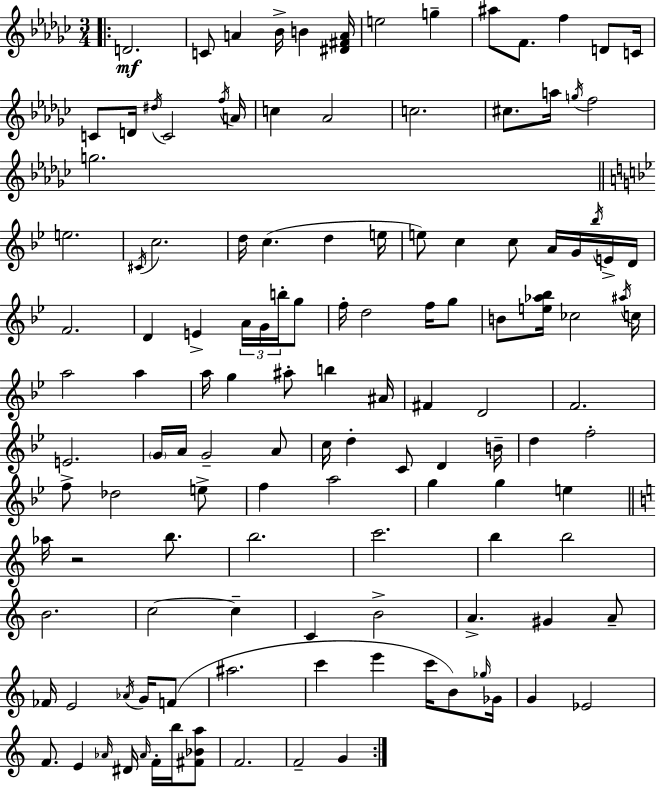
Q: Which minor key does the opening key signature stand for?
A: Eb minor